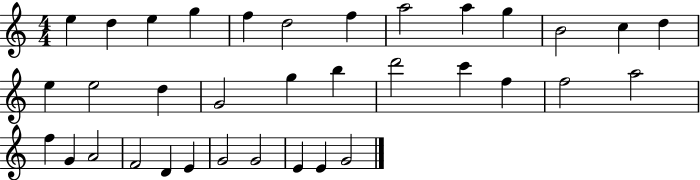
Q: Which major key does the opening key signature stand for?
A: C major